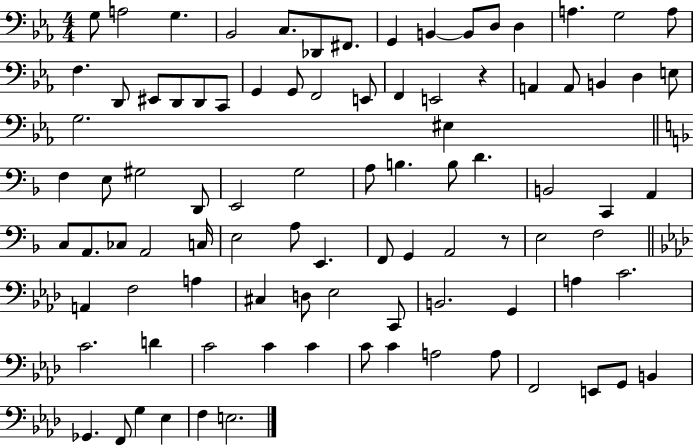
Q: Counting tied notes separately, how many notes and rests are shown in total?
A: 92